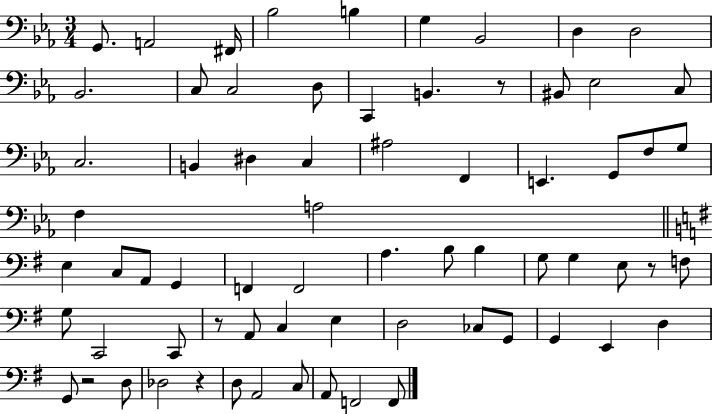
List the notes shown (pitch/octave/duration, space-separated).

G2/e. A2/h F#2/s Bb3/h B3/q G3/q Bb2/h D3/q D3/h Bb2/h. C3/e C3/h D3/e C2/q B2/q. R/e B#2/e Eb3/h C3/e C3/h. B2/q D#3/q C3/q A#3/h F2/q E2/q. G2/e F3/e G3/e F3/q A3/h E3/q C3/e A2/e G2/q F2/q F2/h A3/q. B3/e B3/q G3/e G3/q E3/e R/e F3/e G3/e C2/h C2/e R/e A2/e C3/q E3/q D3/h Cb3/e G2/e G2/q E2/q D3/q G2/e R/h D3/e Db3/h R/q D3/e A2/h C3/e A2/e F2/h F2/e